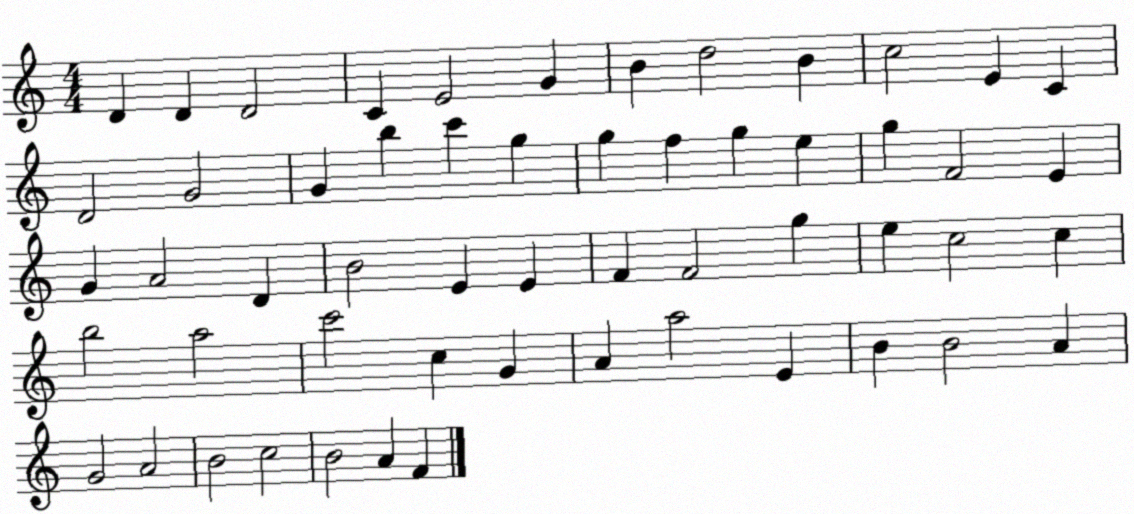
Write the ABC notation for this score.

X:1
T:
M:4/4
L:1/8
K:C
D2 D2 D4 | C2 E4 G2 | B2 d4 B2 | c4 E2 C2 |
D4 G4 | G2 b2 c'2 g2 | g2 f2 g2 e2 | g2 F4 E2 |
G2 A4 D2 | B4 E2 E2 | F2 F4 g2 | e2 c4 c2 |
b4 a4 | c'4 c2 G2 | A2 a4 E2 | B2 B4 A2 |
G4 A4 | B4 c4 | B4 A2 F2 |]